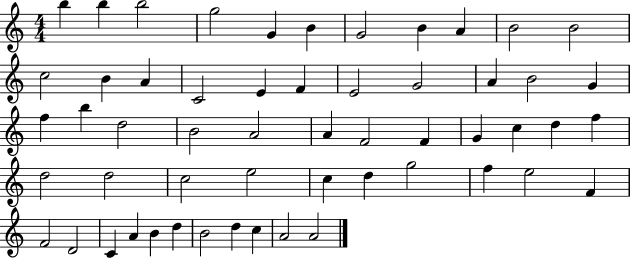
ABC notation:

X:1
T:
M:4/4
L:1/8
K:C
b2 b2 b4 | g4 G2 B2 | G4 B2 A2 | B4 B4 |
c4 B2 A2 | C4 E2 F2 | E4 G4 | A2 B4 G2 |
f2 b2 d4 | B4 A4 | A2 F4 F2 | G2 c2 d2 f2 |
d4 d4 | c4 e4 | c2 d2 g4 | f2 e4 F2 |
F4 D4 | C2 A2 B2 d2 | B4 d2 c2 | A4 A4 |]